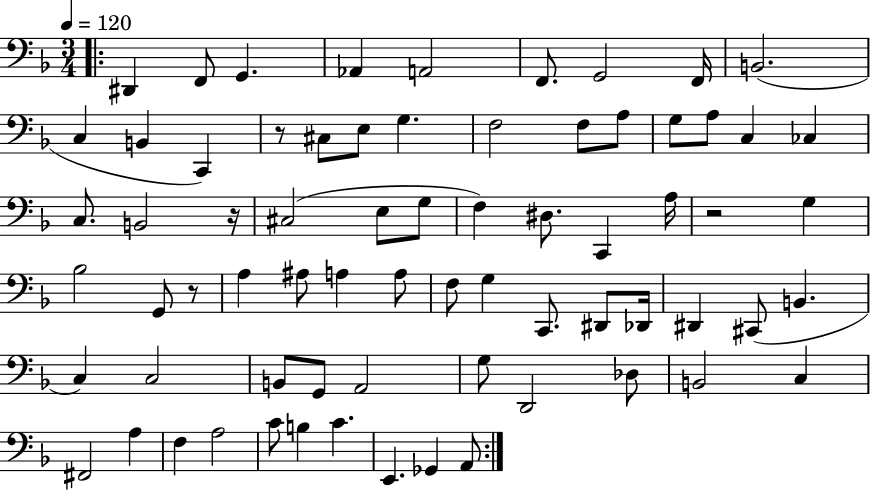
{
  \clef bass
  \numericTimeSignature
  \time 3/4
  \key f \major
  \tempo 4 = 120
  \repeat volta 2 { \bar ".|:" dis,4 f,8 g,4. | aes,4 a,2 | f,8. g,2 f,16 | b,2.( | \break c4 b,4 c,4) | r8 cis8 e8 g4. | f2 f8 a8 | g8 a8 c4 ces4 | \break c8. b,2 r16 | cis2( e8 g8 | f4) dis8. c,4 a16 | r2 g4 | \break bes2 g,8 r8 | a4 ais8 a4 a8 | f8 g4 c,8. dis,8 des,16 | dis,4 cis,8( b,4. | \break c4) c2 | b,8 g,8 a,2 | g8 d,2 des8 | b,2 c4 | \break fis,2 a4 | f4 a2 | c'8 b4 c'4. | e,4. ges,4 a,8 | \break }
}